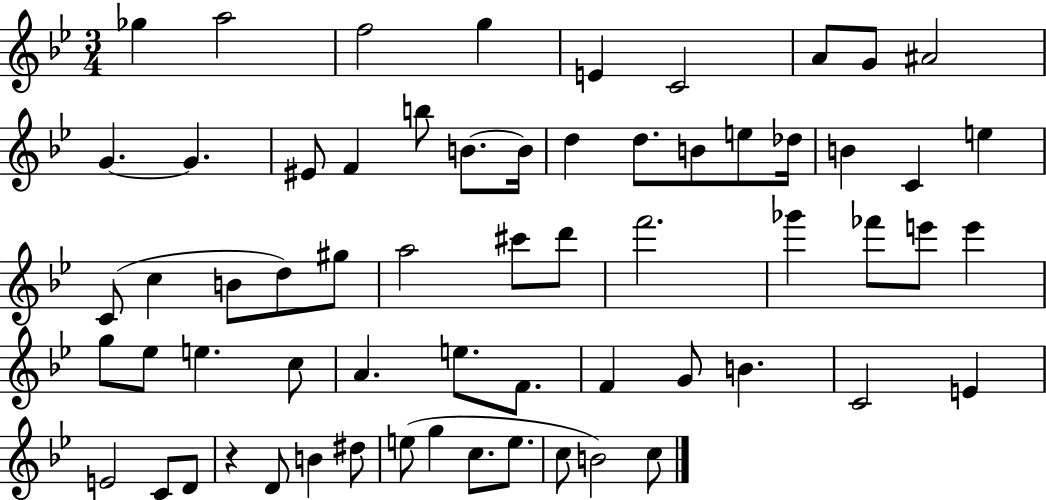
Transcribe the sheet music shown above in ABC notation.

X:1
T:
M:3/4
L:1/8
K:Bb
_g2 a4 | f4 g2 | =E2 C4 | A G ^A4 |
G3- G3 | ^E F2 =b =B3/2- =B/2 | d2 d3/2 =B =e _d/2 | =B2 C2 =e2 |
(C c2 =B d) ^g | a4 ^c' d' | f'6 | _g'2 _f' =e' =e'2 |
g e =e3 c | A3 =e3/2 F3/2 | F2 G =B3 | C4 =E2 |
=E4 C D | z2 D =B2 ^d | (=e g2 c3/2 =e3/2 | c =B4) c |]